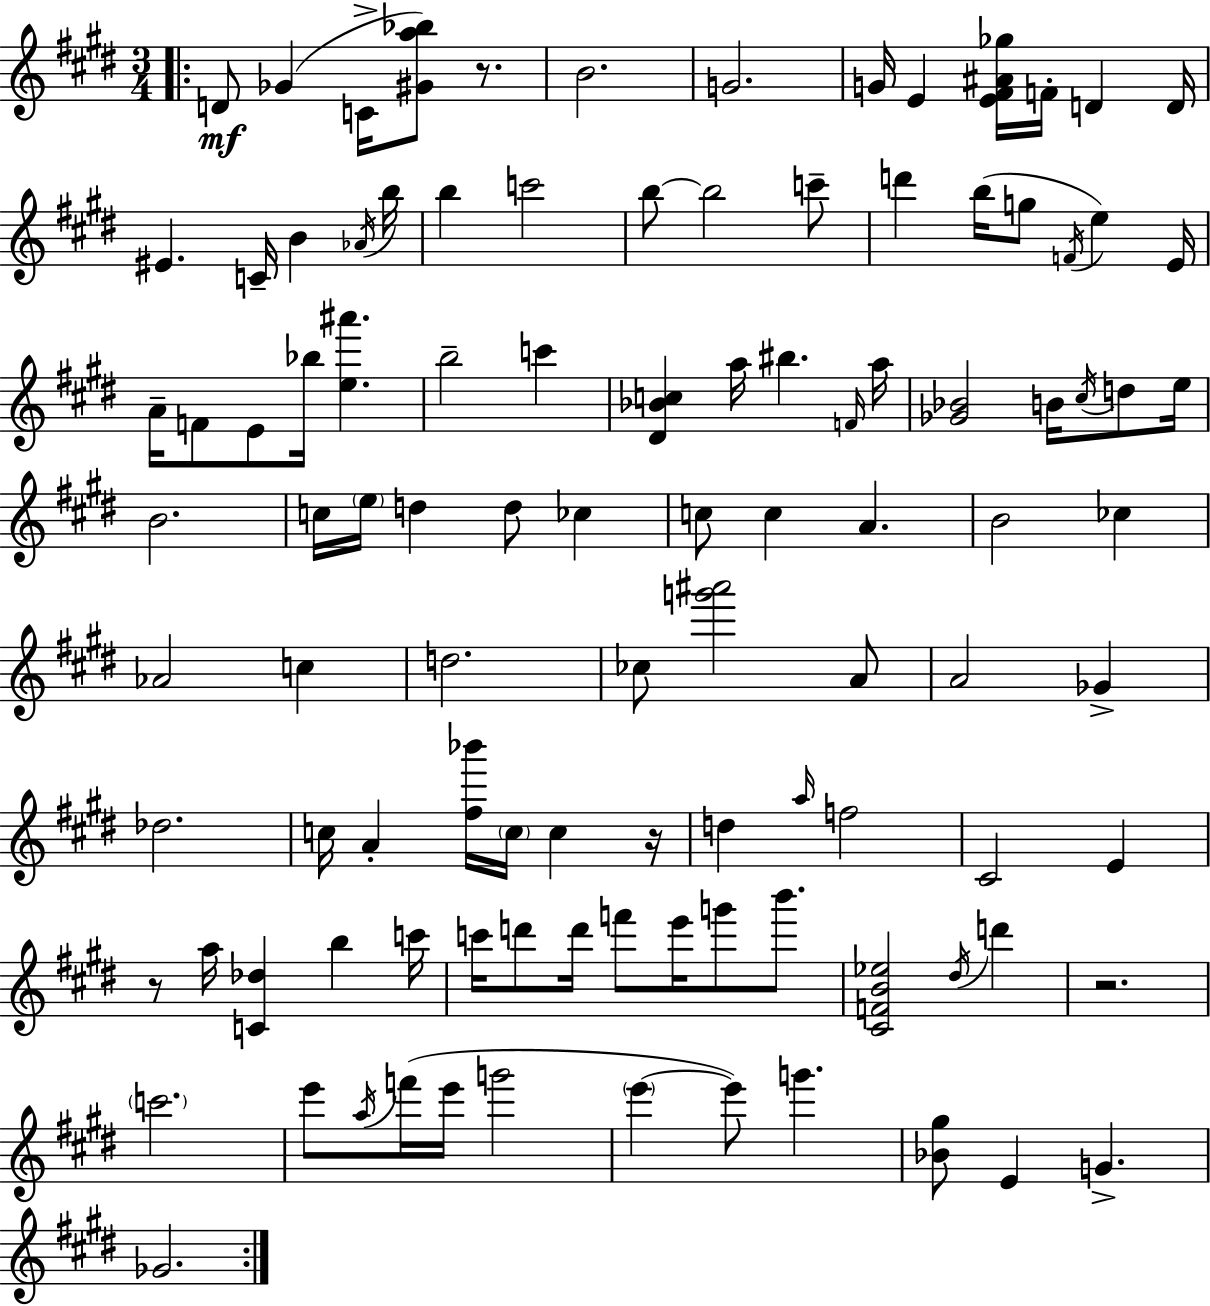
{
  \clef treble
  \numericTimeSignature
  \time 3/4
  \key e \major
  \repeat volta 2 { \bar ".|:" d'8\mf ges'4( c'16-> <gis' a'' bes''>8) r8. | b'2. | g'2. | g'16 e'4 <e' fis' ais' ges''>16 f'16-. d'4 d'16 | \break eis'4. c'16-- b'4 \acciaccatura { aes'16 } b''16 | b''4 c'''2 | b''8~ b''2 c'''8-- | d'''4 b''16( g''8 \acciaccatura { f'16 }) e''4 e'16 | \break a'16-- f'8 e'8 bes''16 <e'' ais'''>4. | b''2-- c'''4 | <dis' bes' c''>4 a''16 bis''4. \grace { f'16 } a''16 | <ges' bes'>2 b'16 \acciaccatura { cis''16 } d''8 e''16 | \break b'2. | c''16 \parenthesize e''16 d''4 d''8 ces''4 | c''8 c''4 a'4. | b'2 ces''4 | \break aes'2 c''4 | d''2. | ces''8 <g''' ais'''>2 a'8 | a'2 ges'4-> | \break des''2. | c''16 a'4-. <fis'' bes'''>16 \parenthesize c''16 c''4 r16 | d''4 \grace { a''16 } f''2 | cis'2 e'4 | \break r8 a''16 <c' des''>4 b''4 c'''16 | c'''16 d'''8 d'''16 f'''8 e'''16 g'''8 b'''8. | <cis' f' b' ees''>2 \acciaccatura { dis''16 } d'''4 | r2. | \break \parenthesize c'''2. | e'''8 \acciaccatura { a''16 }( f'''16 e'''16 g'''2 | \parenthesize e'''4~ e'''8) g'''4. | <bes' gis''>8 e'4 g'4.-> | \break ges'2. | }
}